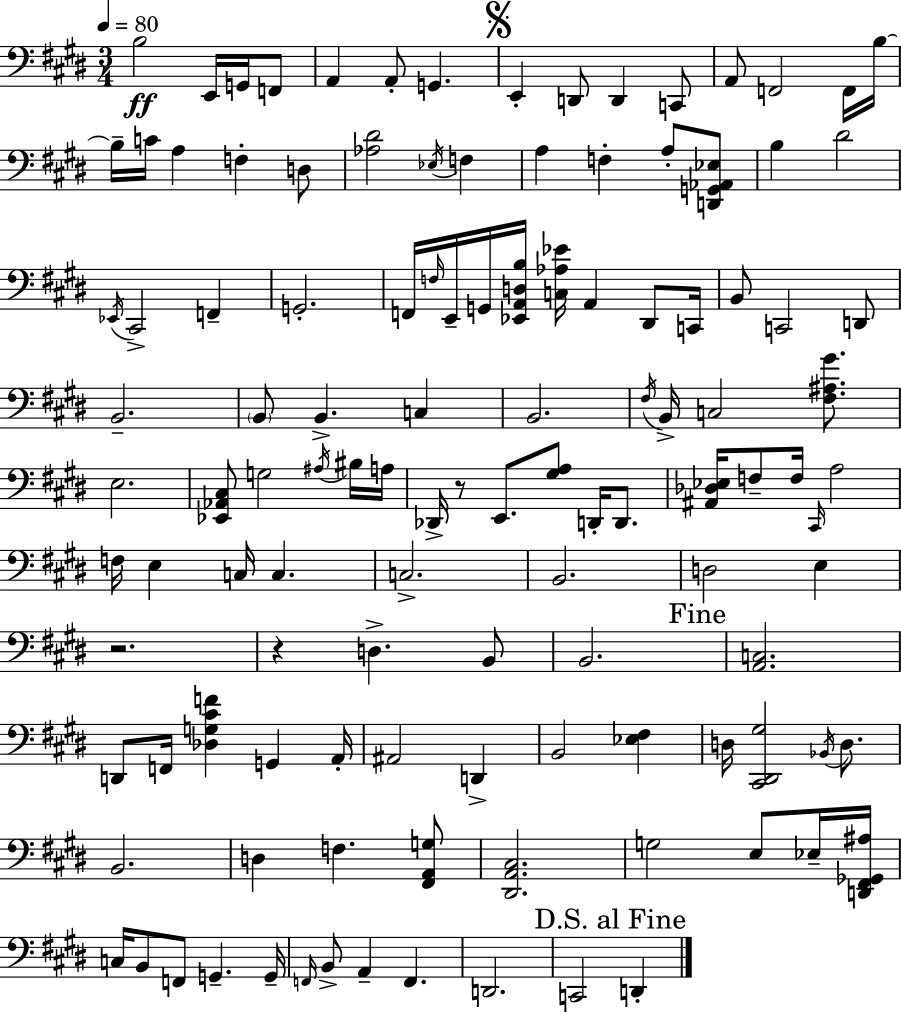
{
  \clef bass
  \numericTimeSignature
  \time 3/4
  \key e \major
  \tempo 4 = 80
  b2\ff e,16 g,16 f,8 | a,4 a,8-. g,4. | \mark \markup { \musicglyph "scripts.segno" } e,4-. d,8 d,4 c,8 | a,8 f,2 f,16 b16~ | \break b16-- c'16 a4 f4-. d8 | <aes dis'>2 \acciaccatura { ees16 } f4 | a4 f4-. a8-. <d, g, aes, ees>8 | b4 dis'2 | \break \acciaccatura { ees,16 } cis,2-> f,4-- | g,2.-. | f,16 \grace { f16 } e,16-- g,16 <ees, a, d b>16 <c aes ees'>16 a,4 dis,8 c,16 | b,8 c,2 d,8 | \break b,2.-- | \parenthesize b,8 b,4.-> c4 | b,2. | \acciaccatura { fis16 } b,16-> c2 <fis ais gis'>8. | \break e2. | <ees, aes, cis>8 g2 \acciaccatura { ais16 } bis16 a16 | des,16-> r8 e,8. <gis a>8 d,16-. d,8. | <ais, des ees>16 f8-- f16 \grace { cis,16 } a2 | \break f16 e4 c16 c4. | c2.-> | b,2. | d2 e4 | \break r2. | r4 d4.-> b,8 | b,2. | \once \override Score.RehearsalMark.break-visibility = #begin-of-line-invisible \once \override Score.RehearsalMark.self-alignment-X = #RIGHT \mark "Fine" <a, c>2. | \break d,8 f,16 <des g cis' f'>4 g,4 a,16-. | ais,2 d,4-> | b,2 <ees fis>4 | d16 <cis, dis, gis>2 \acciaccatura { bes,16 } d8. | \break b,2. | d4 f4. <fis, a, g>8 | <dis, a, cis>2. | g2 e8 ees16-- <d, fis, ges, ais>16 | \break c16 b,8 f,8 g,4.-- g,16-- | \grace { f,16 } b,8-> a,4-- f,4. | d,2. | c,2 d,4-. | \break \once \override Score.RehearsalMark.break-visibility = #begin-of-line-invisible \once \override Score.RehearsalMark.self-alignment-X = #RIGHT \mark "D.S. al Fine" \bar "|."
}